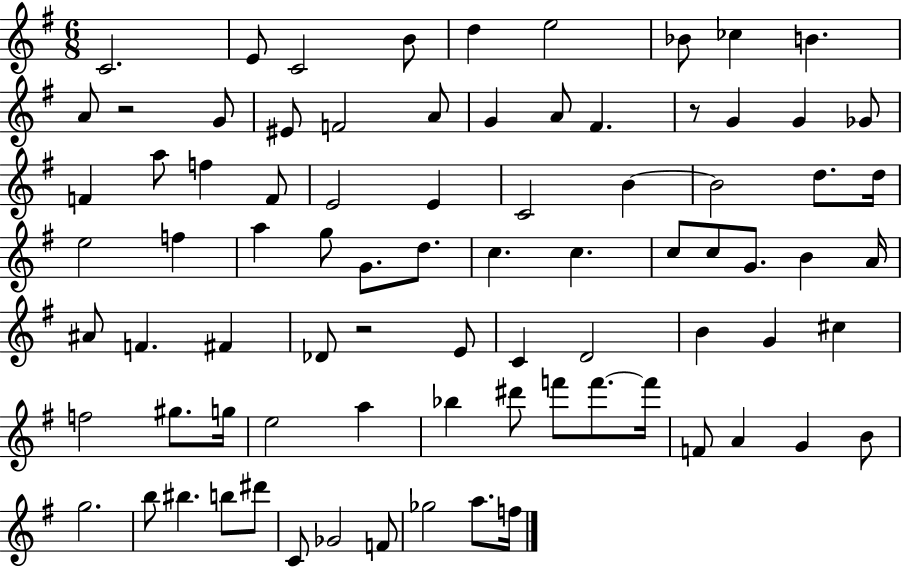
X:1
T:
M:6/8
L:1/8
K:G
C6 | E C4 B | d2 e4 | _B _c2 =B3 |
A z4 G | ^E =F4 A | G2 A F3 | z G2 G2 _G |
=F2 a =f2 =F | E4 E2 | C4 B2- | B4 d3/2 d/2 |
e4 =f2 | a2 g G3/2 d3/2 | c3 c3 | c c G3/2 B2 A/2 |
^A =F3 ^F2 | _D z4 E | C2 D4 | B2 G2 ^c2 |
=f4 ^g3/2 =g/2 | e4 a2 | _b2 ^d' =f' =f'3/2- =f'/2 | =F A2 G2 B |
g6 | b ^b3 =b ^d' | C _G4 =F | _g4 a3/2 =f/2 |]